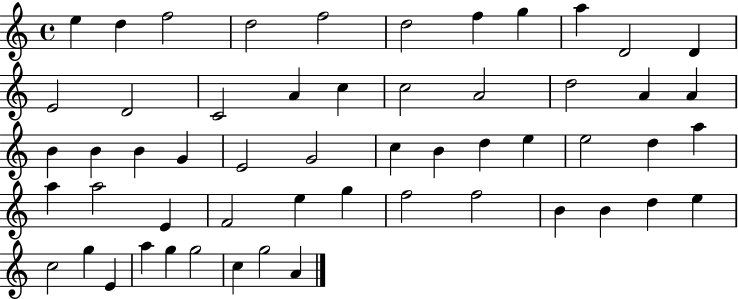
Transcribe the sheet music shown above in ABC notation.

X:1
T:
M:C
L:1/8
K:C
e2 d2 f4 | d4 f4 | d4 f2 g2 | a2 D4 D2 |
E4 D4 | C4 A2 c2 | c4 A4 | d4 A2 A2 |
B2 B2 B2 G2 | E4 G4 | c2 B2 d2 e2 | e4 d2 a2 |
a2 a4 E2 | F4 e2 g2 | f4 f4 | B2 B2 d2 e2 |
c4 g2 E2 | a2 g2 g4 | c2 g4 A2 |]